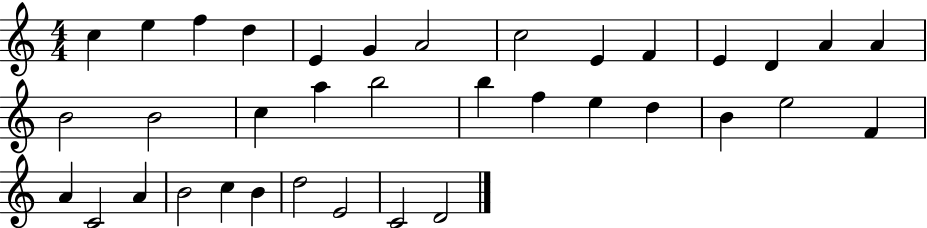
X:1
T:
M:4/4
L:1/8
K:C
c2 e2 f2 d2 | E2 G2 A4 | c4 E2 F2 | E2 D2 A2 A2 |
B4 B4 | c2 a2 b4 | b2 f2 e2 d2 | B2 e4 F2 |
A2 C4 A2 | B4 c2 B2 | d4 E4 | C4 D4 |]